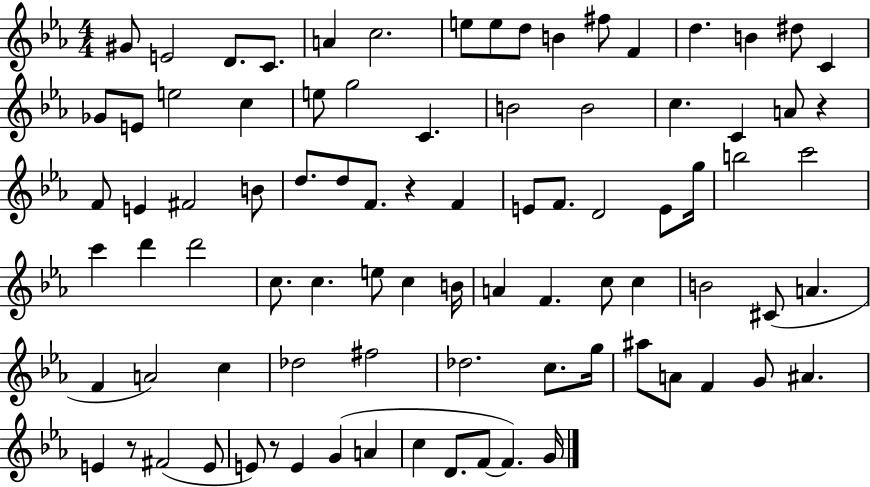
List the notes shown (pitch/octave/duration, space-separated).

G#4/e E4/h D4/e. C4/e. A4/q C5/h. E5/e E5/e D5/e B4/q F#5/e F4/q D5/q. B4/q D#5/e C4/q Gb4/e E4/e E5/h C5/q E5/e G5/h C4/q. B4/h B4/h C5/q. C4/q A4/e R/q F4/e E4/q F#4/h B4/e D5/e. D5/e F4/e. R/q F4/q E4/e F4/e. D4/h E4/e G5/s B5/h C6/h C6/q D6/q D6/h C5/e. C5/q. E5/e C5/q B4/s A4/q F4/q. C5/e C5/q B4/h C#4/e A4/q. F4/q A4/h C5/q Db5/h F#5/h Db5/h. C5/e. G5/s A#5/e A4/e F4/q G4/e A#4/q. E4/q R/e F#4/h E4/e E4/e R/e E4/q G4/q A4/q C5/q D4/e. F4/e F4/q. G4/s